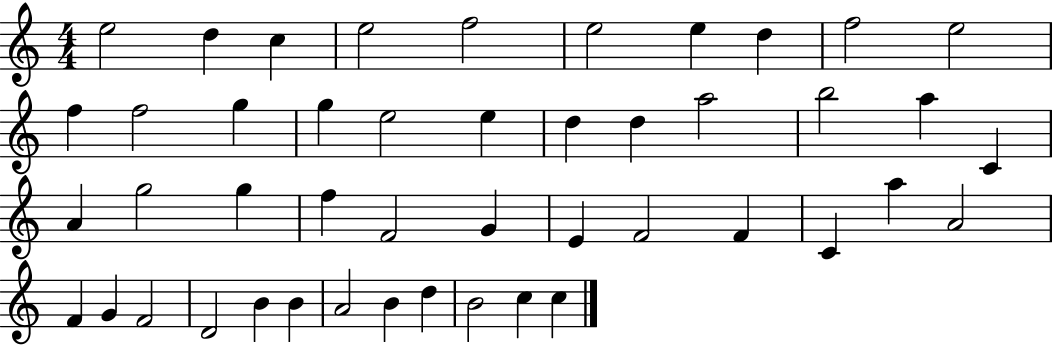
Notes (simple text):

E5/h D5/q C5/q E5/h F5/h E5/h E5/q D5/q F5/h E5/h F5/q F5/h G5/q G5/q E5/h E5/q D5/q D5/q A5/h B5/h A5/q C4/q A4/q G5/h G5/q F5/q F4/h G4/q E4/q F4/h F4/q C4/q A5/q A4/h F4/q G4/q F4/h D4/h B4/q B4/q A4/h B4/q D5/q B4/h C5/q C5/q